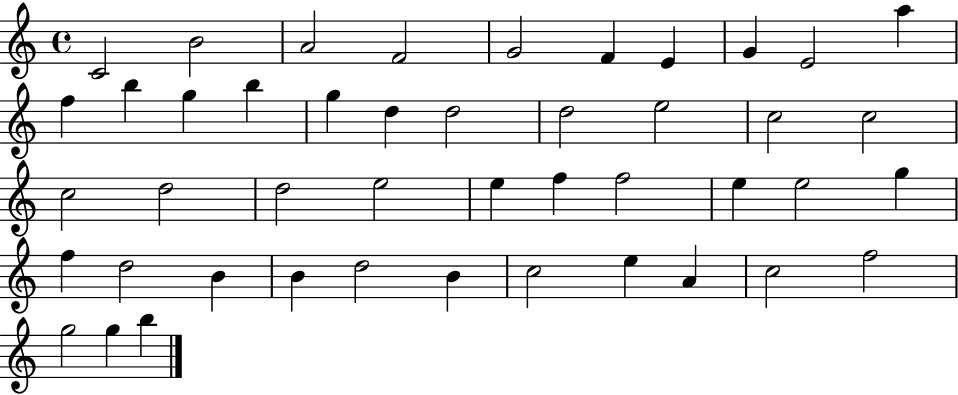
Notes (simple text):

C4/h B4/h A4/h F4/h G4/h F4/q E4/q G4/q E4/h A5/q F5/q B5/q G5/q B5/q G5/q D5/q D5/h D5/h E5/h C5/h C5/h C5/h D5/h D5/h E5/h E5/q F5/q F5/h E5/q E5/h G5/q F5/q D5/h B4/q B4/q D5/h B4/q C5/h E5/q A4/q C5/h F5/h G5/h G5/q B5/q